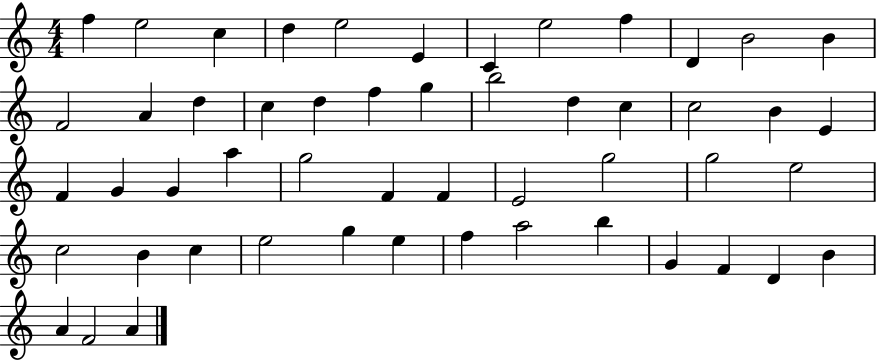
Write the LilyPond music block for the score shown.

{
  \clef treble
  \numericTimeSignature
  \time 4/4
  \key c \major
  f''4 e''2 c''4 | d''4 e''2 e'4 | c'4 e''2 f''4 | d'4 b'2 b'4 | \break f'2 a'4 d''4 | c''4 d''4 f''4 g''4 | b''2 d''4 c''4 | c''2 b'4 e'4 | \break f'4 g'4 g'4 a''4 | g''2 f'4 f'4 | e'2 g''2 | g''2 e''2 | \break c''2 b'4 c''4 | e''2 g''4 e''4 | f''4 a''2 b''4 | g'4 f'4 d'4 b'4 | \break a'4 f'2 a'4 | \bar "|."
}